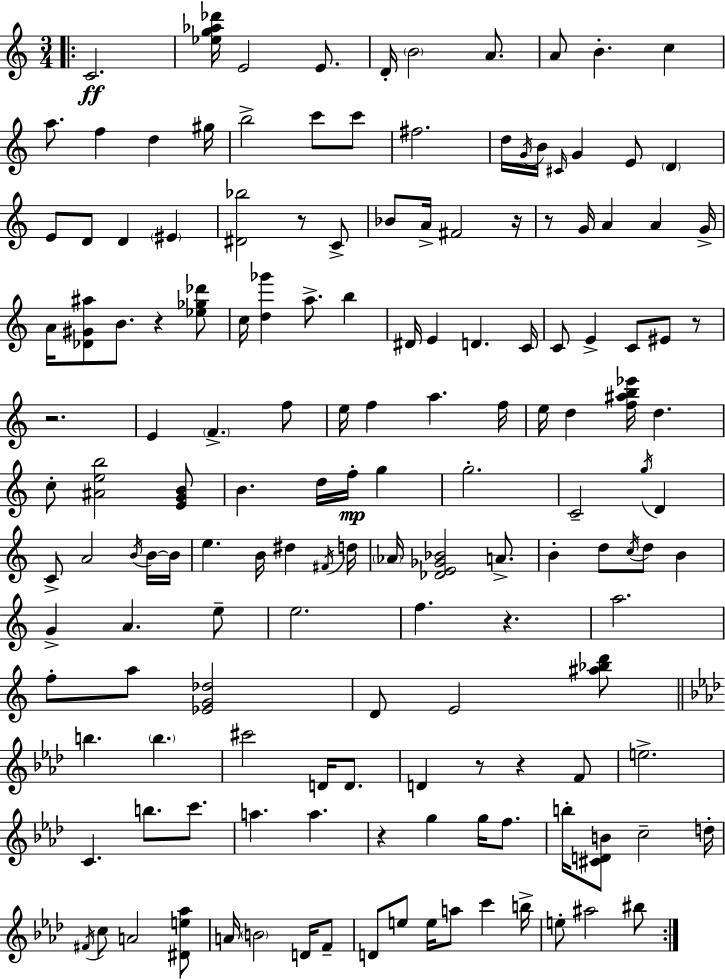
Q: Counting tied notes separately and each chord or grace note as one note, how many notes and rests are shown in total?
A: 153